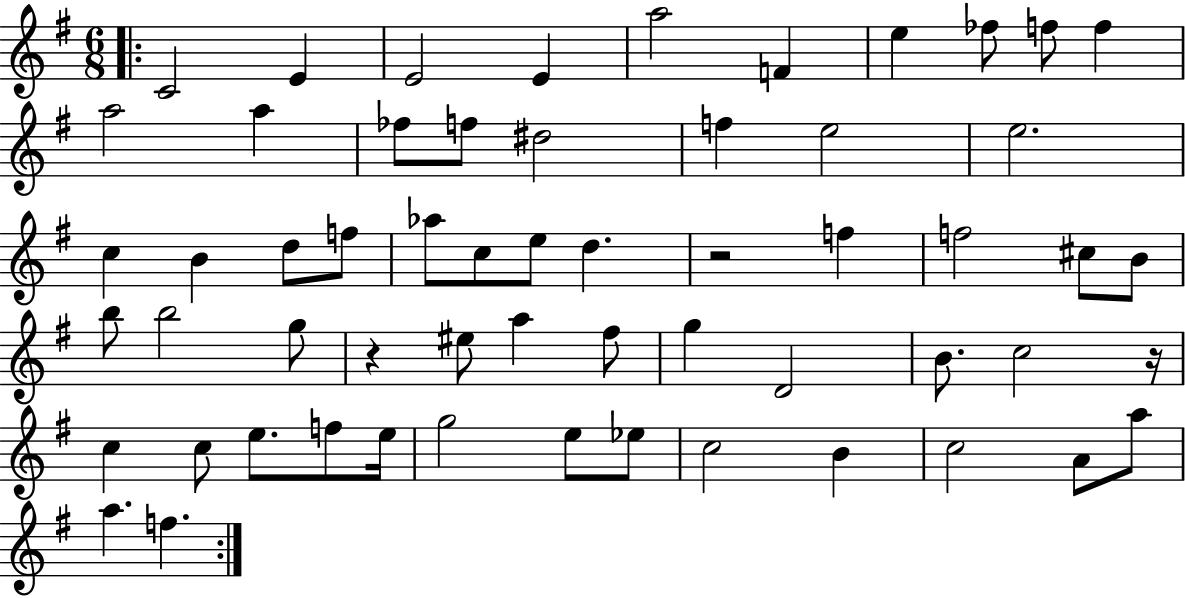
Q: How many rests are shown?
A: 3